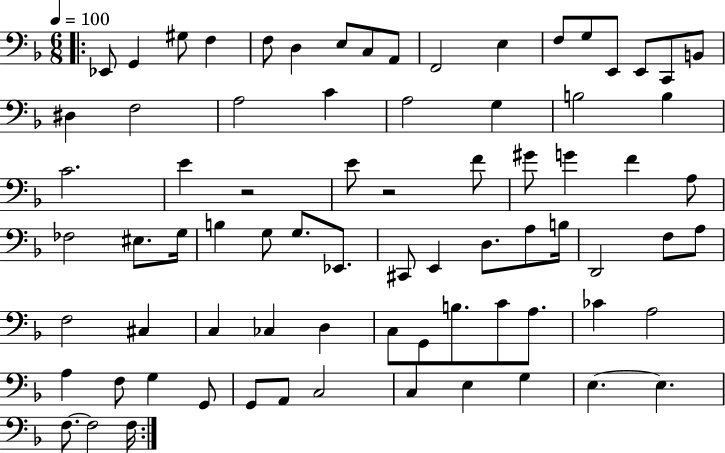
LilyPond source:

{
  \clef bass
  \numericTimeSignature
  \time 6/8
  \key f \major
  \tempo 4 = 100
  \repeat volta 2 { \bar ".|:" ees,8 g,4 gis8 f4 | f8 d4 e8 c8 a,8 | f,2 e4 | f8 g8 e,8 e,8 c,8 b,8 | \break dis4 f2 | a2 c'4 | a2 g4 | b2 b4 | \break c'2. | e'4 r2 | e'8 r2 f'8 | gis'8 g'4 f'4 a8 | \break fes2 eis8. g16 | b4 g8 g8. ees,8. | cis,8 e,4 d8. a8 b16 | d,2 f8 a8 | \break f2 cis4 | c4 ces4 d4 | c8 g,8 b8. c'8 a8. | ces'4 a2 | \break a4 f8 g4 g,8 | g,8 a,8 c2 | c4 e4 g4 | e4.~ e4. | \break f8.~ f2 f16 | }
}